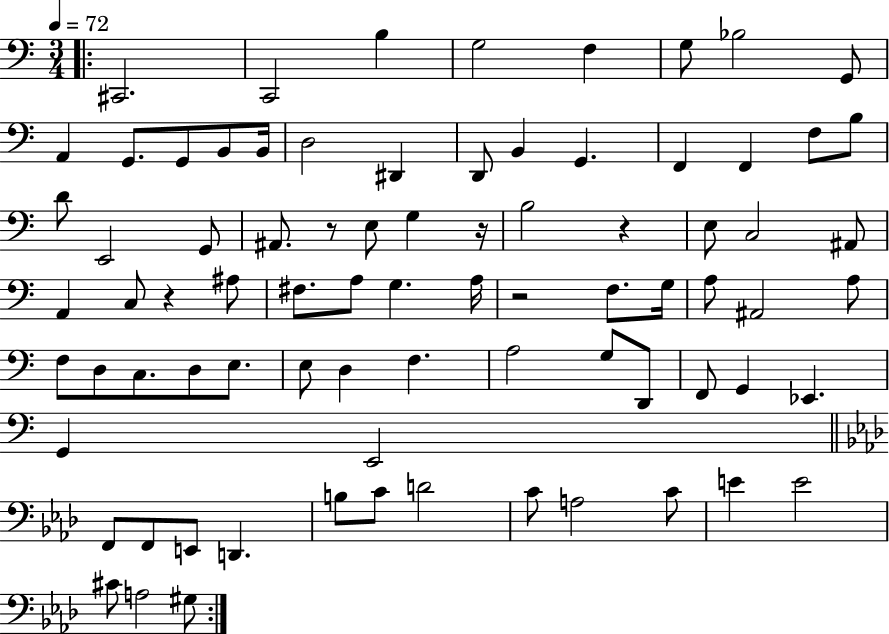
C#2/h. C2/h B3/q G3/h F3/q G3/e Bb3/h G2/e A2/q G2/e. G2/e B2/e B2/s D3/h D#2/q D2/e B2/q G2/q. F2/q F2/q F3/e B3/e D4/e E2/h G2/e A#2/e. R/e E3/e G3/q R/s B3/h R/q E3/e C3/h A#2/e A2/q C3/e R/q A#3/e F#3/e. A3/e G3/q. A3/s R/h F3/e. G3/s A3/e A#2/h A3/e F3/e D3/e C3/e. D3/e E3/e. E3/e D3/q F3/q. A3/h G3/e D2/e F2/e G2/q Eb2/q. G2/q E2/h F2/e F2/e E2/e D2/q. B3/e C4/e D4/h C4/e A3/h C4/e E4/q E4/h C#4/e A3/h G#3/e